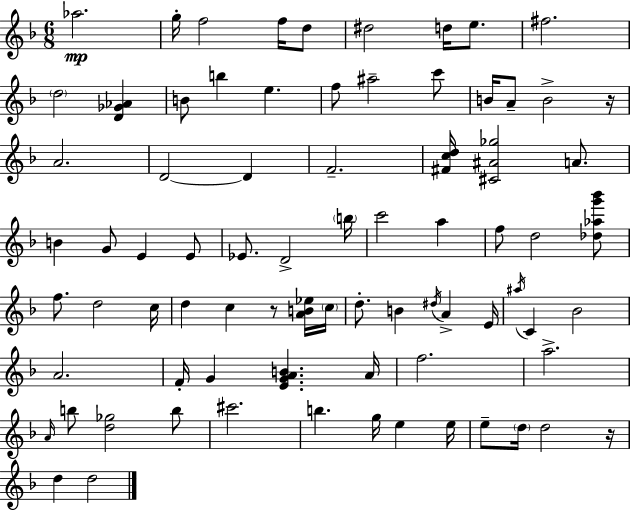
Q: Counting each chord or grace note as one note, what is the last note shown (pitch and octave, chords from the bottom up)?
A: D5